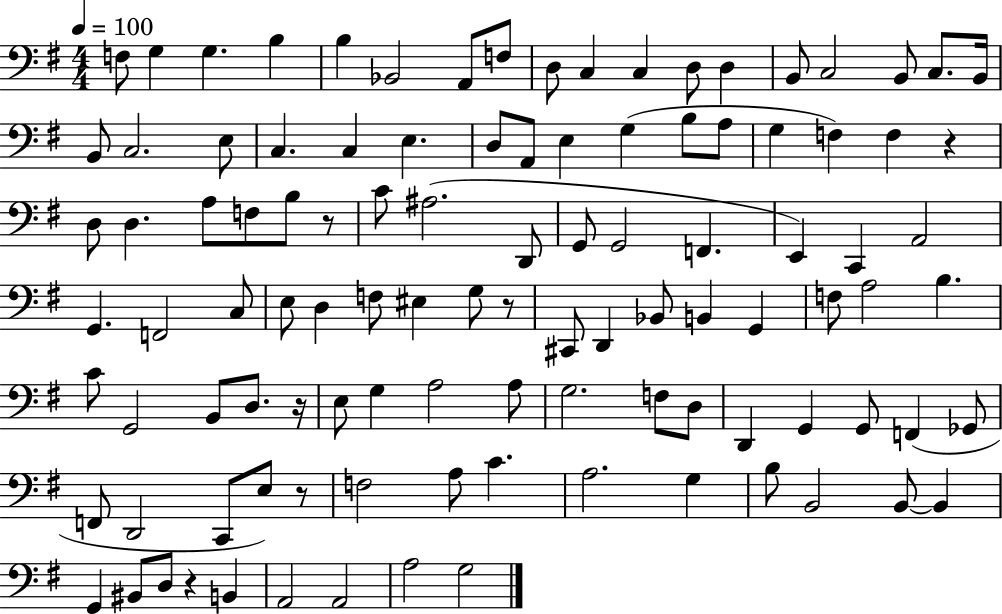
{
  \clef bass
  \numericTimeSignature
  \time 4/4
  \key g \major
  \tempo 4 = 100
  f8 g4 g4. b4 | b4 bes,2 a,8 f8 | d8 c4 c4 d8 d4 | b,8 c2 b,8 c8. b,16 | \break b,8 c2. e8 | c4. c4 e4. | d8 a,8 e4 g4( b8 a8 | g4 f4) f4 r4 | \break d8 d4. a8 f8 b8 r8 | c'8 ais2.( d,8 | g,8 g,2 f,4. | e,4) c,4 a,2 | \break g,4. f,2 c8 | e8 d4 f8 eis4 g8 r8 | cis,8 d,4 bes,8 b,4 g,4 | f8 a2 b4. | \break c'8 g,2 b,8 d8. r16 | e8 g4 a2 a8 | g2. f8 d8 | d,4 g,4 g,8 f,4( ges,8 | \break f,8 d,2 c,8 e8) r8 | f2 a8 c'4. | a2. g4 | b8 b,2 b,8~ b,4 | \break g,4 bis,8 d8 r4 b,4 | a,2 a,2 | a2 g2 | \bar "|."
}